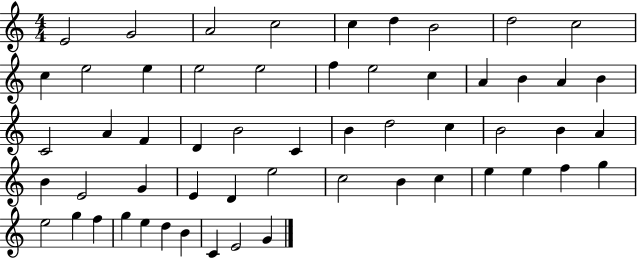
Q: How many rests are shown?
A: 0